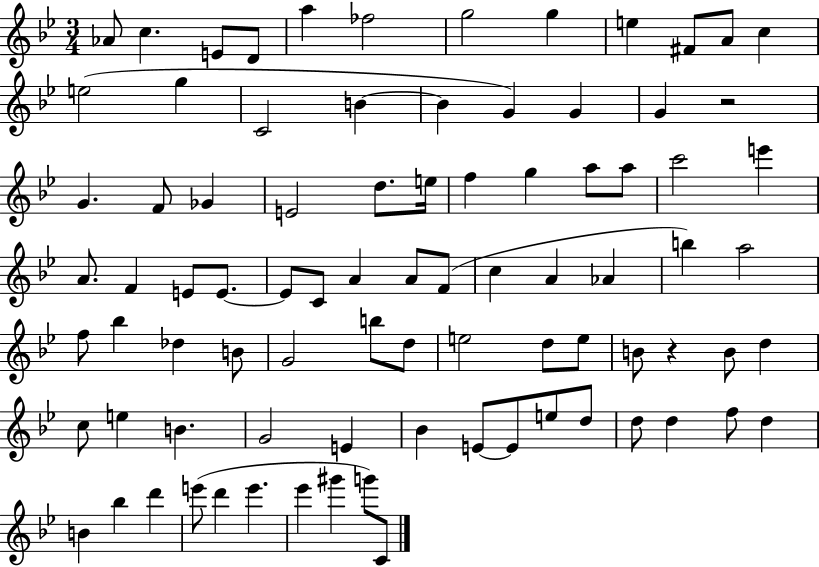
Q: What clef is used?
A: treble